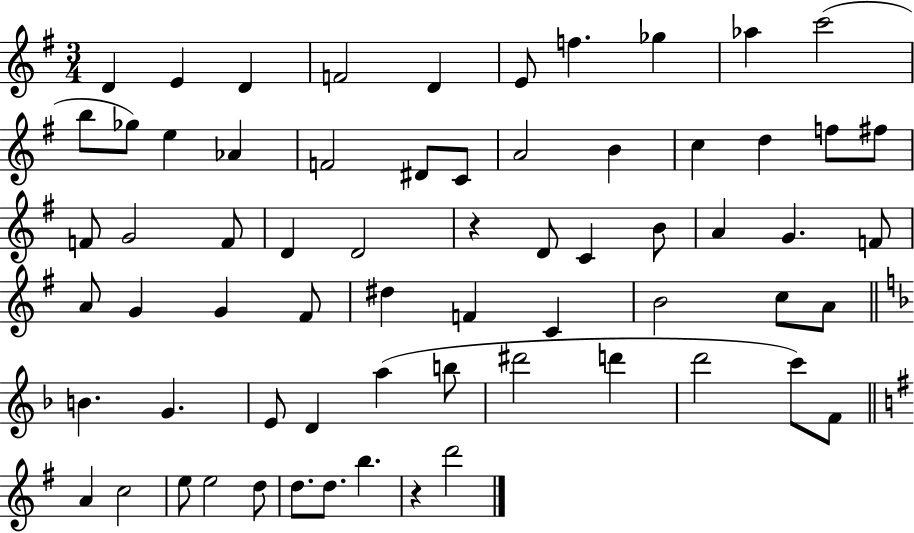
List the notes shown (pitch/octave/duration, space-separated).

D4/q E4/q D4/q F4/h D4/q E4/e F5/q. Gb5/q Ab5/q C6/h B5/e Gb5/e E5/q Ab4/q F4/h D#4/e C4/e A4/h B4/q C5/q D5/q F5/e F#5/e F4/e G4/h F4/e D4/q D4/h R/q D4/e C4/q B4/e A4/q G4/q. F4/e A4/e G4/q G4/q F#4/e D#5/q F4/q C4/q B4/h C5/e A4/e B4/q. G4/q. E4/e D4/q A5/q B5/e D#6/h D6/q D6/h C6/e F4/e A4/q C5/h E5/e E5/h D5/e D5/e. D5/e. B5/q. R/q D6/h